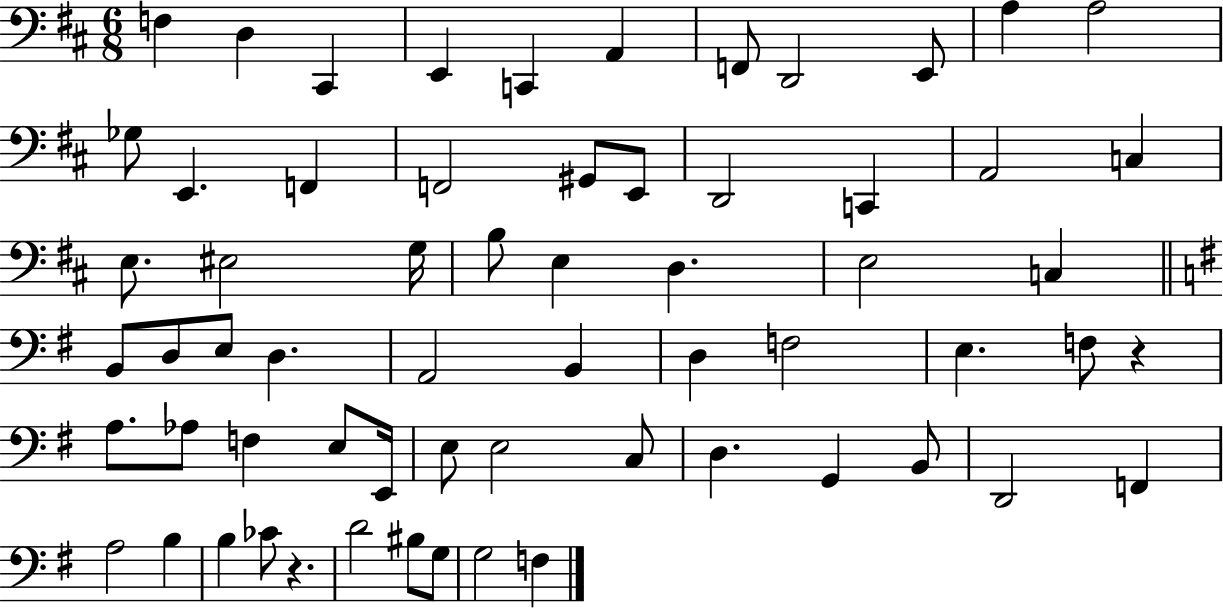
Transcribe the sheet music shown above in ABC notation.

X:1
T:
M:6/8
L:1/8
K:D clef=bass
=F,2 D,2 C,,2 | E,,2 =C,,2 A,,2 | =F,, D,,4 E,, | A,2 A,4 |
_G, E,,3 =F,,2 | =F,,4 ^G,, E,, | D,,4 =C,,2 | A,,4 =C,2 |
E,3/2 ^E,4 G,/2 | B, E,2 D,3 | E,4 =C,2 ||
K:Em clef=bass
B,, D, E, D,3 | A,,4 B,,2 | D,2 =F,4 | E,3 =F, z2 |
A,3/2 _A, =F,2 E, E,,/2 | E, E,4 C, | D,3 G,,2 B,, | D,,4 =F,,2 |
A,4 B,2 | B,2 _C z3 | D4 ^B, G, | G,4 =F,2 |]